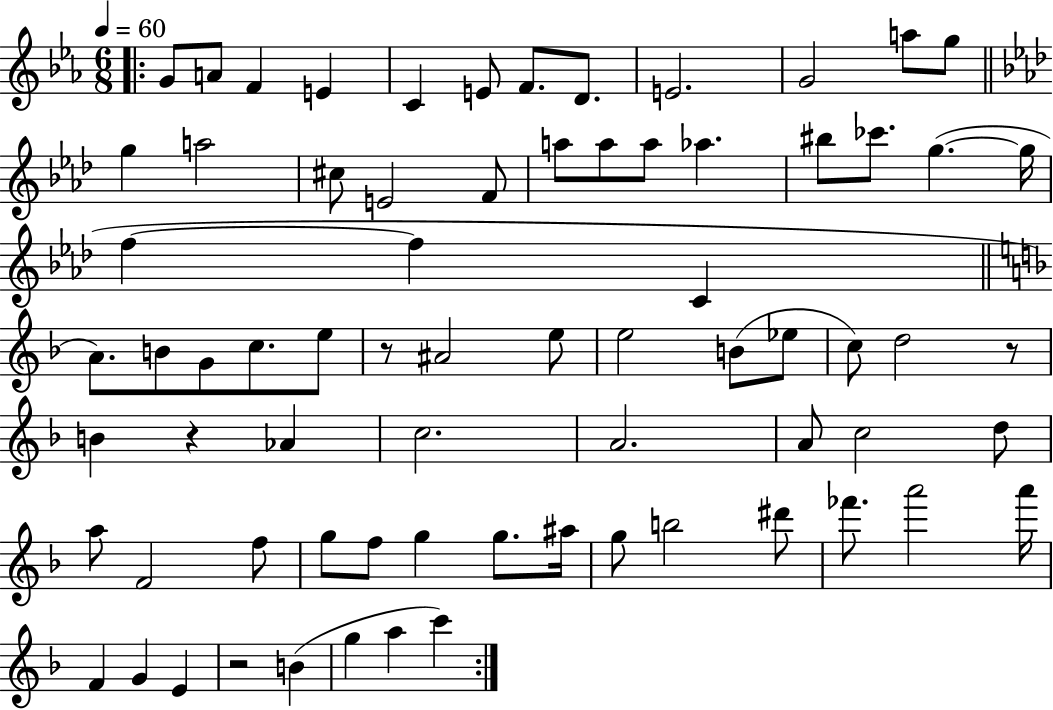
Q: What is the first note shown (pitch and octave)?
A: G4